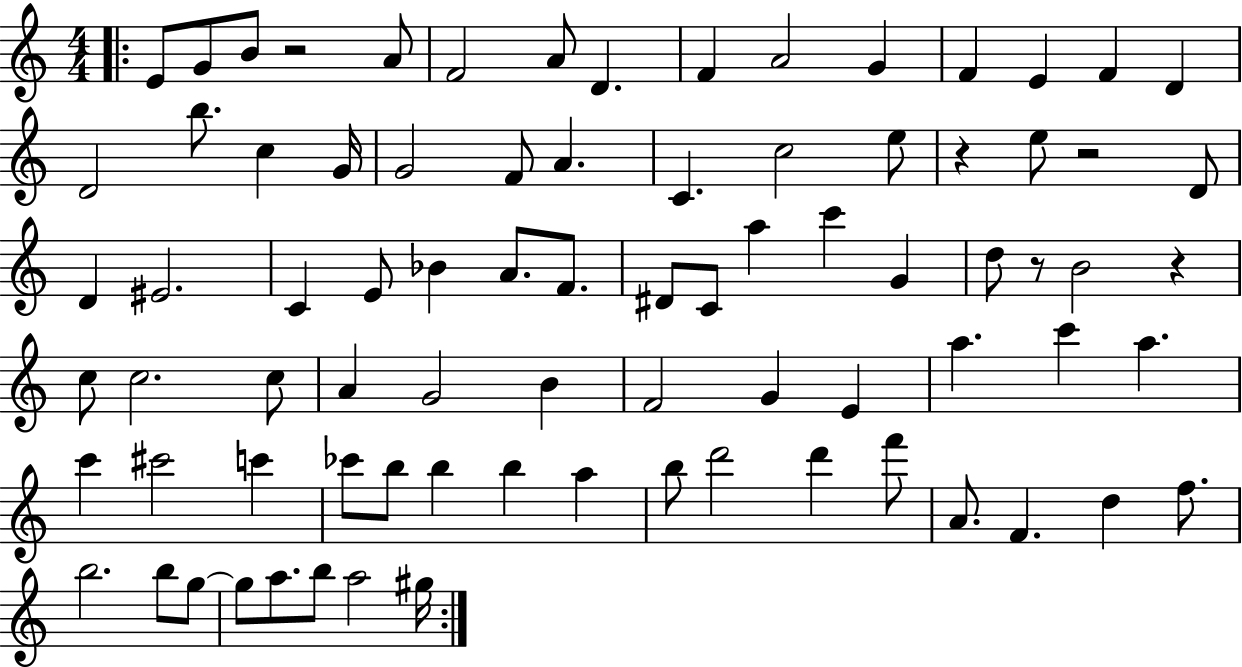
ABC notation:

X:1
T:
M:4/4
L:1/8
K:C
|: E G B z4 A | F4 A D3 | F2 A4 G2 | F2 E2 F2 D2 |
D4 b3/2 c2 G/2 | G4 F A3 | C3 c4 e | z2 e z4 D |
D2 ^E6 | C2 E _B2 A3/2 F3/2 | ^D C a2 c'2 G2 | d z B4 z2 |
c c6 c | A2 G4 B2 | F4 G2 E2 | a3 c'2 a3 |
c'2 ^c'4 =c'2 | _c' b b2 b2 a2 | b d'4 d'2 f' | A3/2 F3 d2 f3/2 |
b6 b g- | g a3/2 b a4 ^g/2 :|